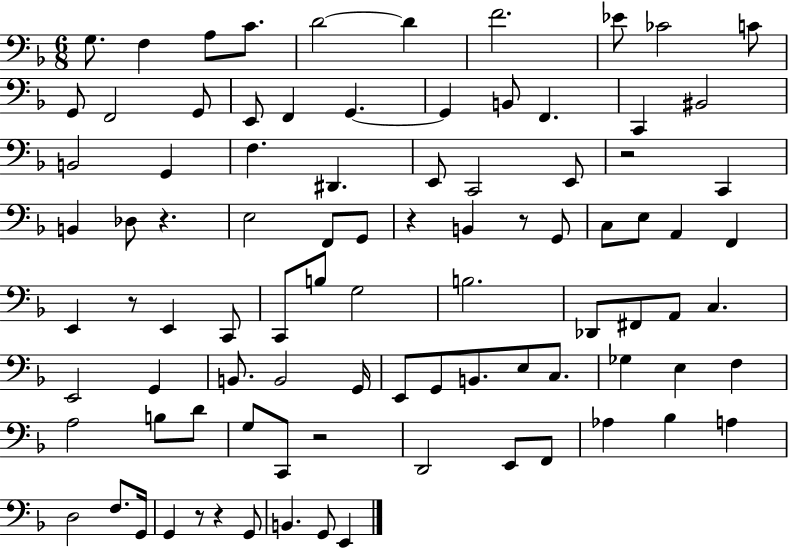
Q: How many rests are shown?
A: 8